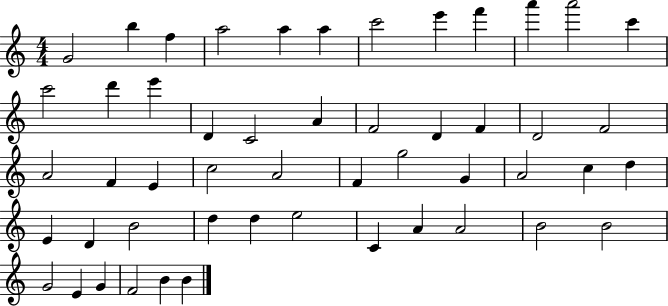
{
  \clef treble
  \numericTimeSignature
  \time 4/4
  \key c \major
  g'2 b''4 f''4 | a''2 a''4 a''4 | c'''2 e'''4 f'''4 | a'''4 a'''2 c'''4 | \break c'''2 d'''4 e'''4 | d'4 c'2 a'4 | f'2 d'4 f'4 | d'2 f'2 | \break a'2 f'4 e'4 | c''2 a'2 | f'4 g''2 g'4 | a'2 c''4 d''4 | \break e'4 d'4 b'2 | d''4 d''4 e''2 | c'4 a'4 a'2 | b'2 b'2 | \break g'2 e'4 g'4 | f'2 b'4 b'4 | \bar "|."
}